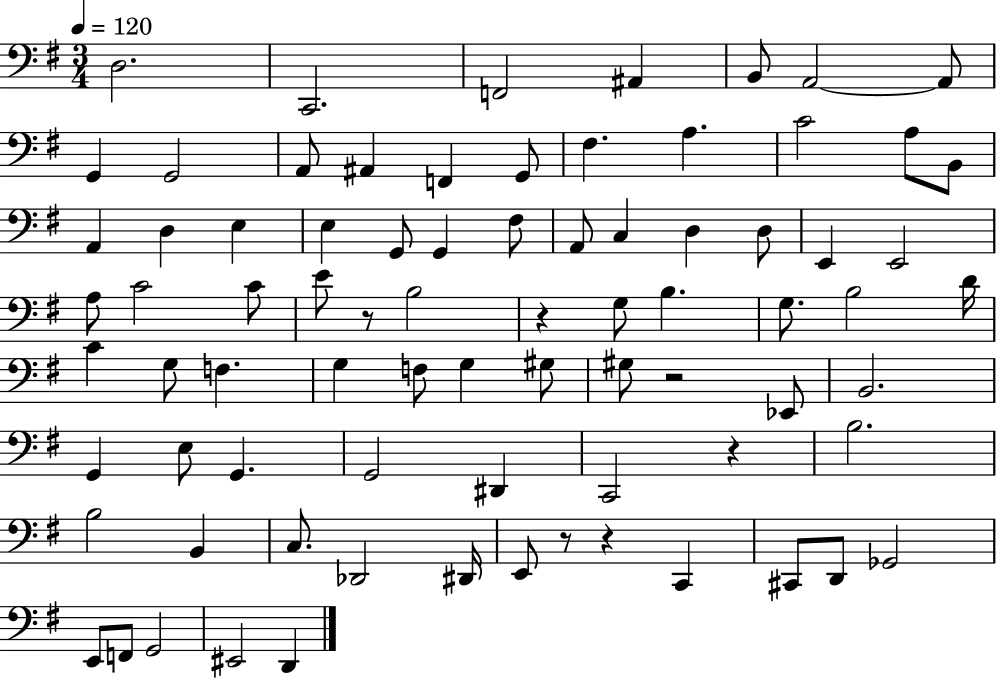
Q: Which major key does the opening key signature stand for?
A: G major